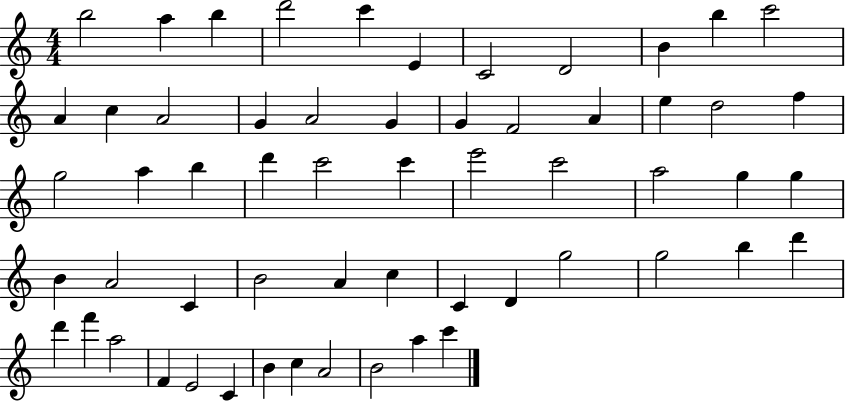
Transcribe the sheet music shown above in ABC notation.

X:1
T:
M:4/4
L:1/8
K:C
b4 a2 b2 | d'4 c'2 E2 | C4 D4 | B2 b2 c'4 |
A2 c2 A4 | G2 A4 G2 | G2 F4 A2 | e2 d4 f2 |
g4 a2 b2 | d'2 c'4 c'2 | e'4 c'4 | a4 g2 g2 |
B2 A4 C2 | B4 A2 c2 | C2 D2 g4 | g4 b2 d'2 |
d'2 f'2 a4 | F2 E4 C2 | B2 c2 A4 | B4 a2 c'2 |]